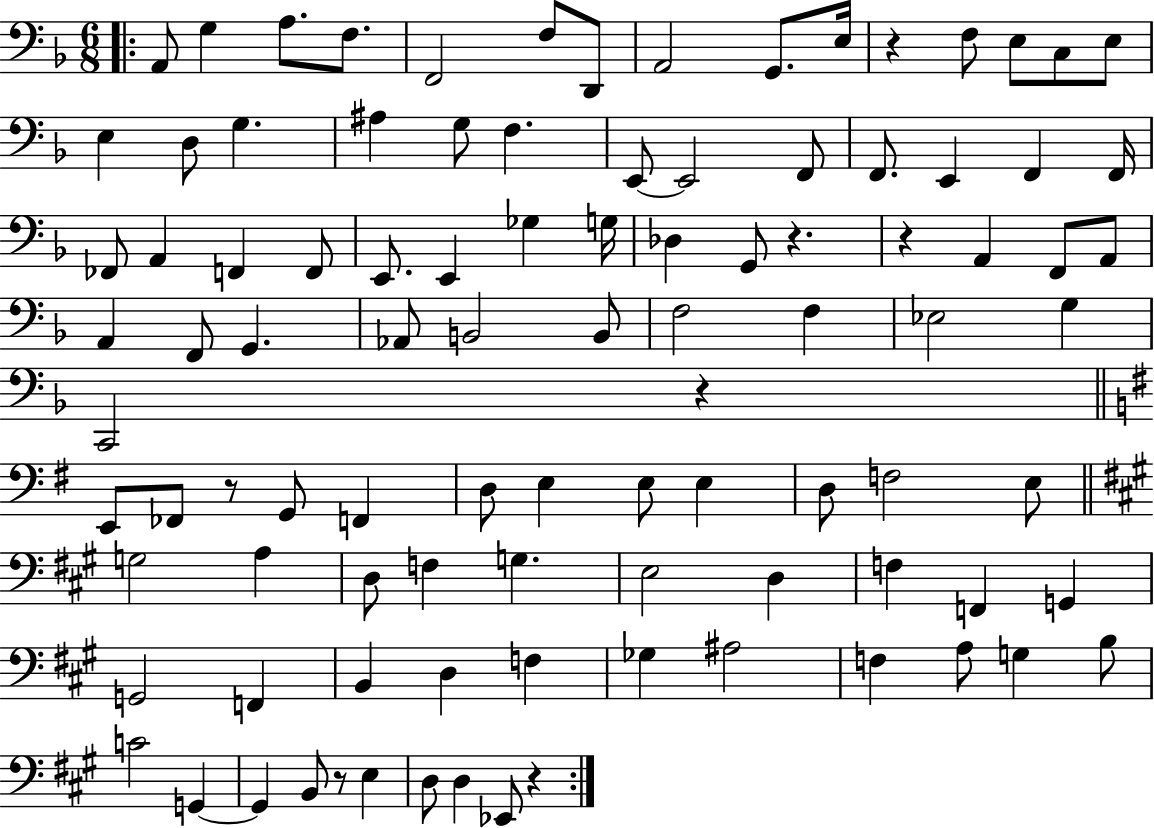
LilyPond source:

{
  \clef bass
  \numericTimeSignature
  \time 6/8
  \key f \major
  \repeat volta 2 { \bar ".|:" a,8 g4 a8. f8. | f,2 f8 d,8 | a,2 g,8. e16 | r4 f8 e8 c8 e8 | \break e4 d8 g4. | ais4 g8 f4. | e,8~ e,2 f,8 | f,8. e,4 f,4 f,16 | \break fes,8 a,4 f,4 f,8 | e,8. e,4 ges4 g16 | des4 g,8 r4. | r4 a,4 f,8 a,8 | \break a,4 f,8 g,4. | aes,8 b,2 b,8 | f2 f4 | ees2 g4 | \break c,2 r4 | \bar "||" \break \key g \major e,8 fes,8 r8 g,8 f,4 | d8 e4 e8 e4 | d8 f2 e8 | \bar "||" \break \key a \major g2 a4 | d8 f4 g4. | e2 d4 | f4 f,4 g,4 | \break g,2 f,4 | b,4 d4 f4 | ges4 ais2 | f4 a8 g4 b8 | \break c'2 g,4~ | g,4 b,8 r8 e4 | d8 d4 ees,8 r4 | }
}